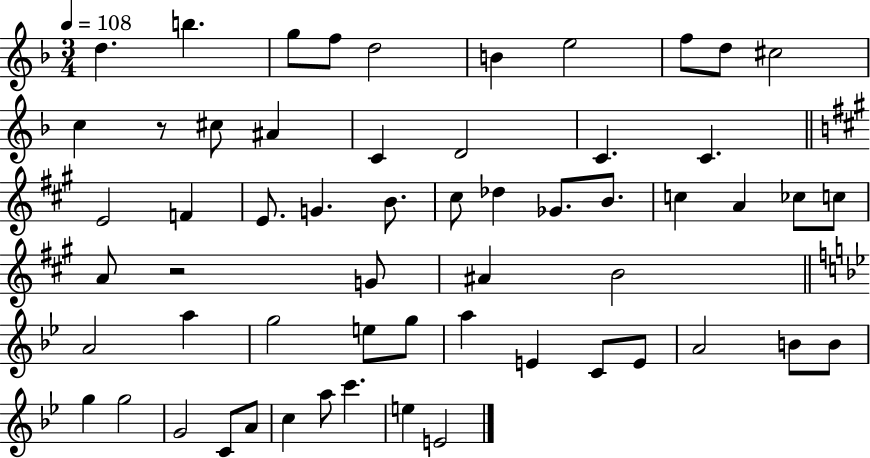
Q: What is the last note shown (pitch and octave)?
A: E4